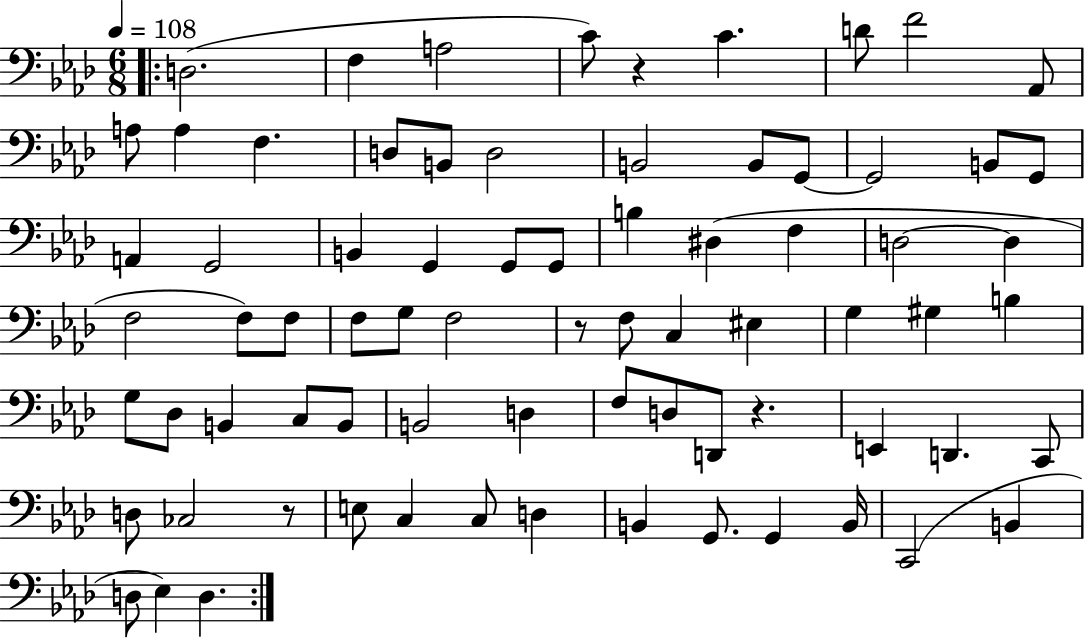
{
  \clef bass
  \numericTimeSignature
  \time 6/8
  \key aes \major
  \tempo 4 = 108
  \repeat volta 2 { \bar ".|:" d2.( | f4 a2 | c'8) r4 c'4. | d'8 f'2 aes,8 | \break a8 a4 f4. | d8 b,8 d2 | b,2 b,8 g,8~ | g,2 b,8 g,8 | \break a,4 g,2 | b,4 g,4 g,8 g,8 | b4 dis4( f4 | d2~ d4 | \break f2 f8) f8 | f8 g8 f2 | r8 f8 c4 eis4 | g4 gis4 b4 | \break g8 des8 b,4 c8 b,8 | b,2 d4 | f8 d8 d,8 r4. | e,4 d,4. c,8 | \break d8 ces2 r8 | e8 c4 c8 d4 | b,4 g,8. g,4 b,16 | c,2( b,4 | \break d8 ees4) d4. | }
}